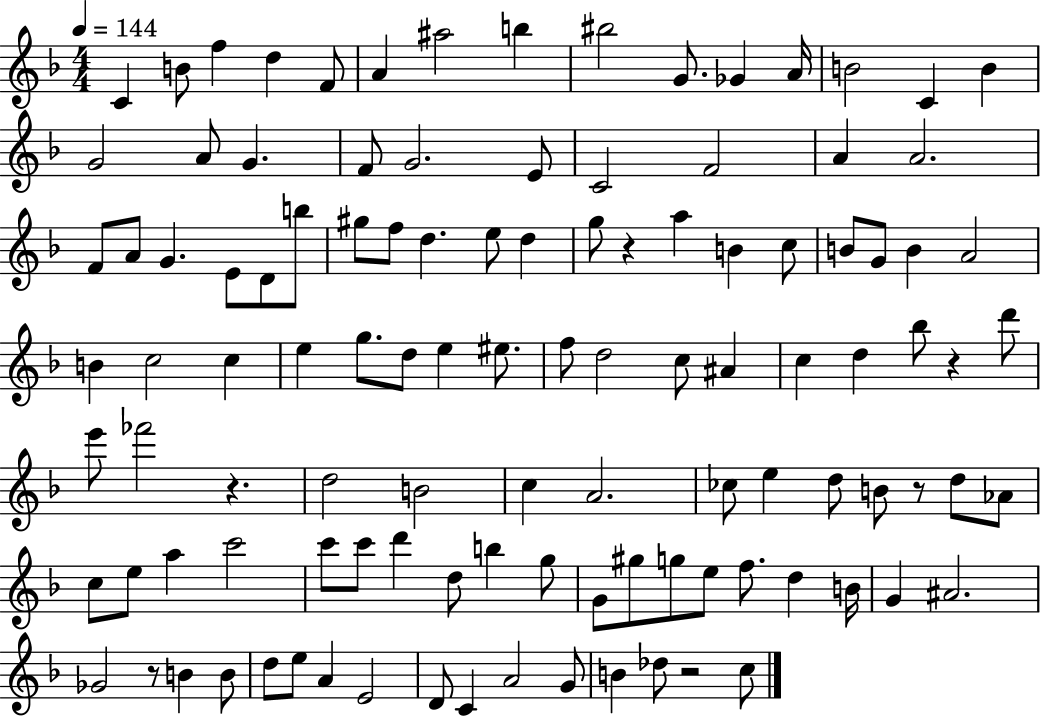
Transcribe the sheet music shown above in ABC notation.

X:1
T:
M:4/4
L:1/8
Q:1/4=144
K:F
C2 =B f2 d2 F | A2 ^a4 =b2 | ^b4 G3/2 _G2 A/2 | =B4 C2 =B2 |
G4 A G3 | F G6 E | C4 F4 | A2 A6 |
F A G3 E D =b | ^g f d3 e d2 | g z2 a2 =B2 c | =B G =B2 A4 |
=B2 c4 c2 | e2 g3/2 d e2 ^e3/2 | f d4 c ^A2 | c2 d2 b z2 d' |
e' _f'4 z3 | d4 =B4 | c2 A6 | _c e2 d =B z d _A |
c e a2 c'4 | c' c' d'2 d =b2 g | G ^g =g e f3/2 d2 =B/2 | G2 ^A6 |
_G4 z =B2 =B | d e A2 E4 | D C2 A4 G | =B2 _d z4 c |]